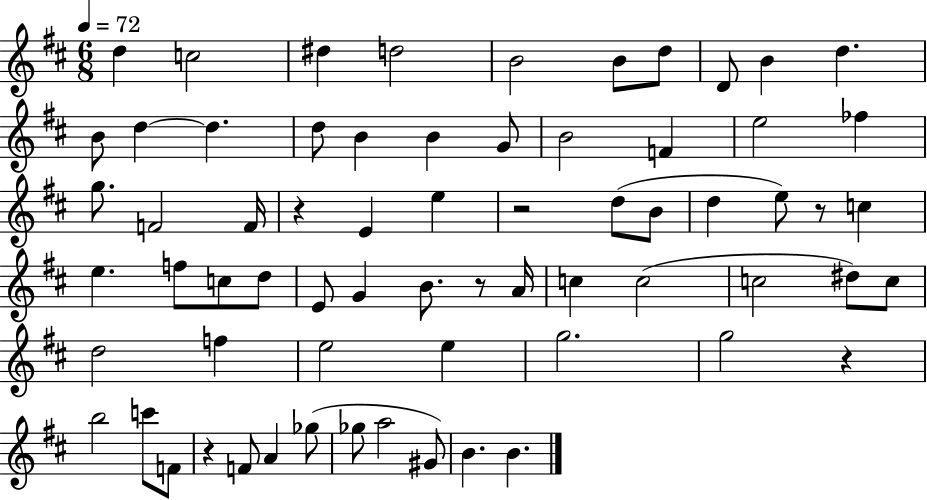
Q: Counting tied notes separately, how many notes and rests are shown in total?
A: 67